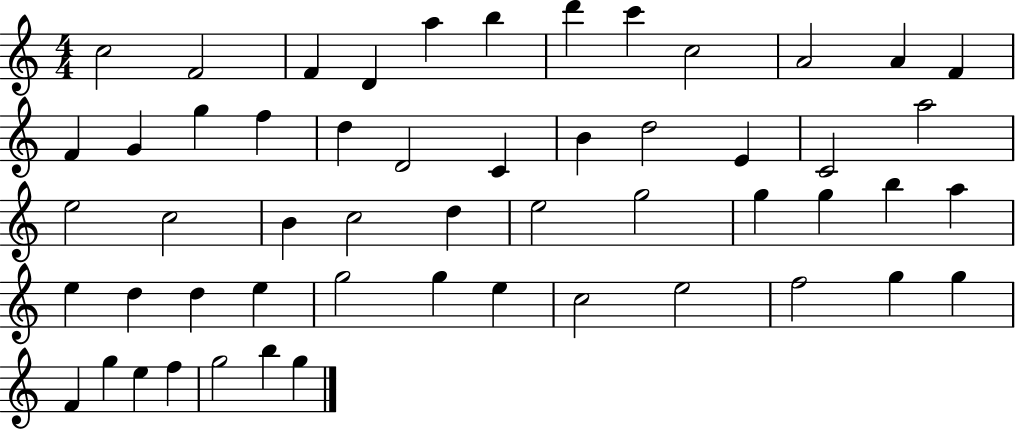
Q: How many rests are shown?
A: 0